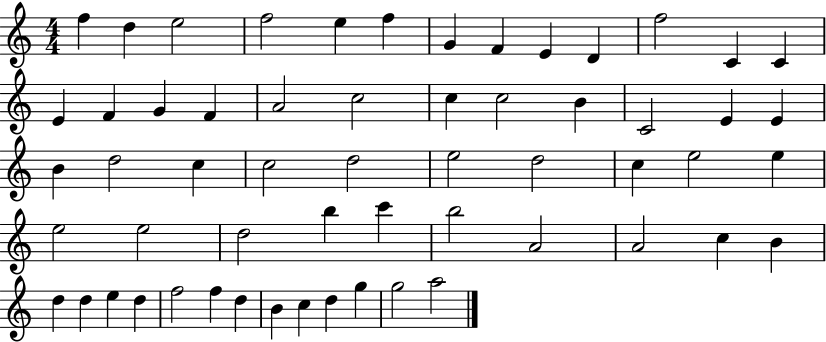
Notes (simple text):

F5/q D5/q E5/h F5/h E5/q F5/q G4/q F4/q E4/q D4/q F5/h C4/q C4/q E4/q F4/q G4/q F4/q A4/h C5/h C5/q C5/h B4/q C4/h E4/q E4/q B4/q D5/h C5/q C5/h D5/h E5/h D5/h C5/q E5/h E5/q E5/h E5/h D5/h B5/q C6/q B5/h A4/h A4/h C5/q B4/q D5/q D5/q E5/q D5/q F5/h F5/q D5/q B4/q C5/q D5/q G5/q G5/h A5/h